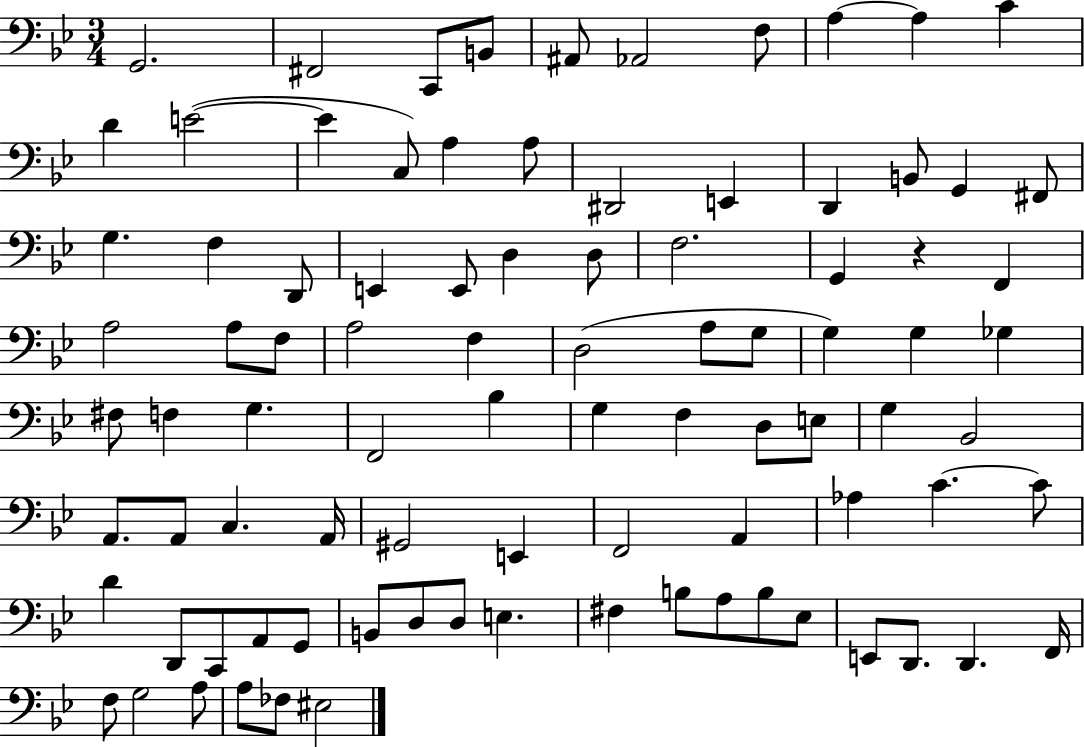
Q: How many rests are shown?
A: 1